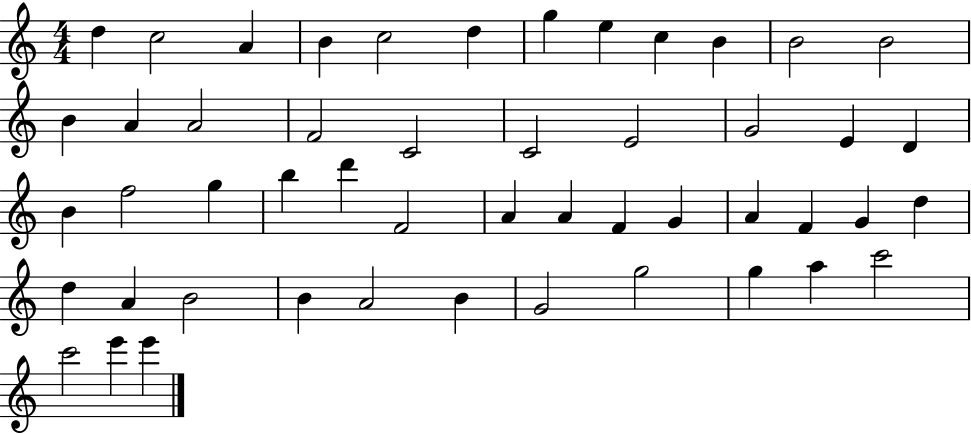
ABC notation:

X:1
T:
M:4/4
L:1/8
K:C
d2 c4 A2 | B2 c4 d2 | g2 e2 c2 B2 | B4 B4 |
B2 A2 A4 | F4 C4 | C4 E4 | G4 E2 D2 |
B2 f4 g2 | b2 d'2 F4 | A2 A2 F2 G2 | A2 F2 G2 d2 |
d2 A2 B4 | B2 A4 B2 | G4 g4 | g2 a2 c'4 |
c'4 e'2 e'2 |]